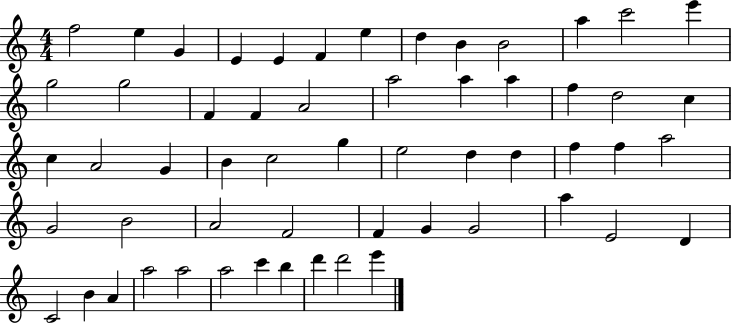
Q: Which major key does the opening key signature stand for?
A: C major